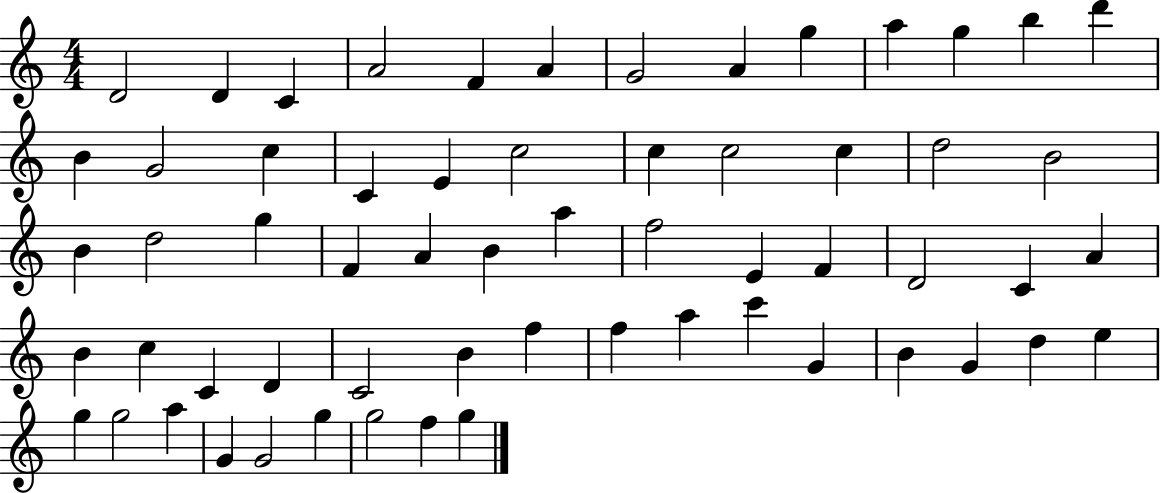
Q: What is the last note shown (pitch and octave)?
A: G5